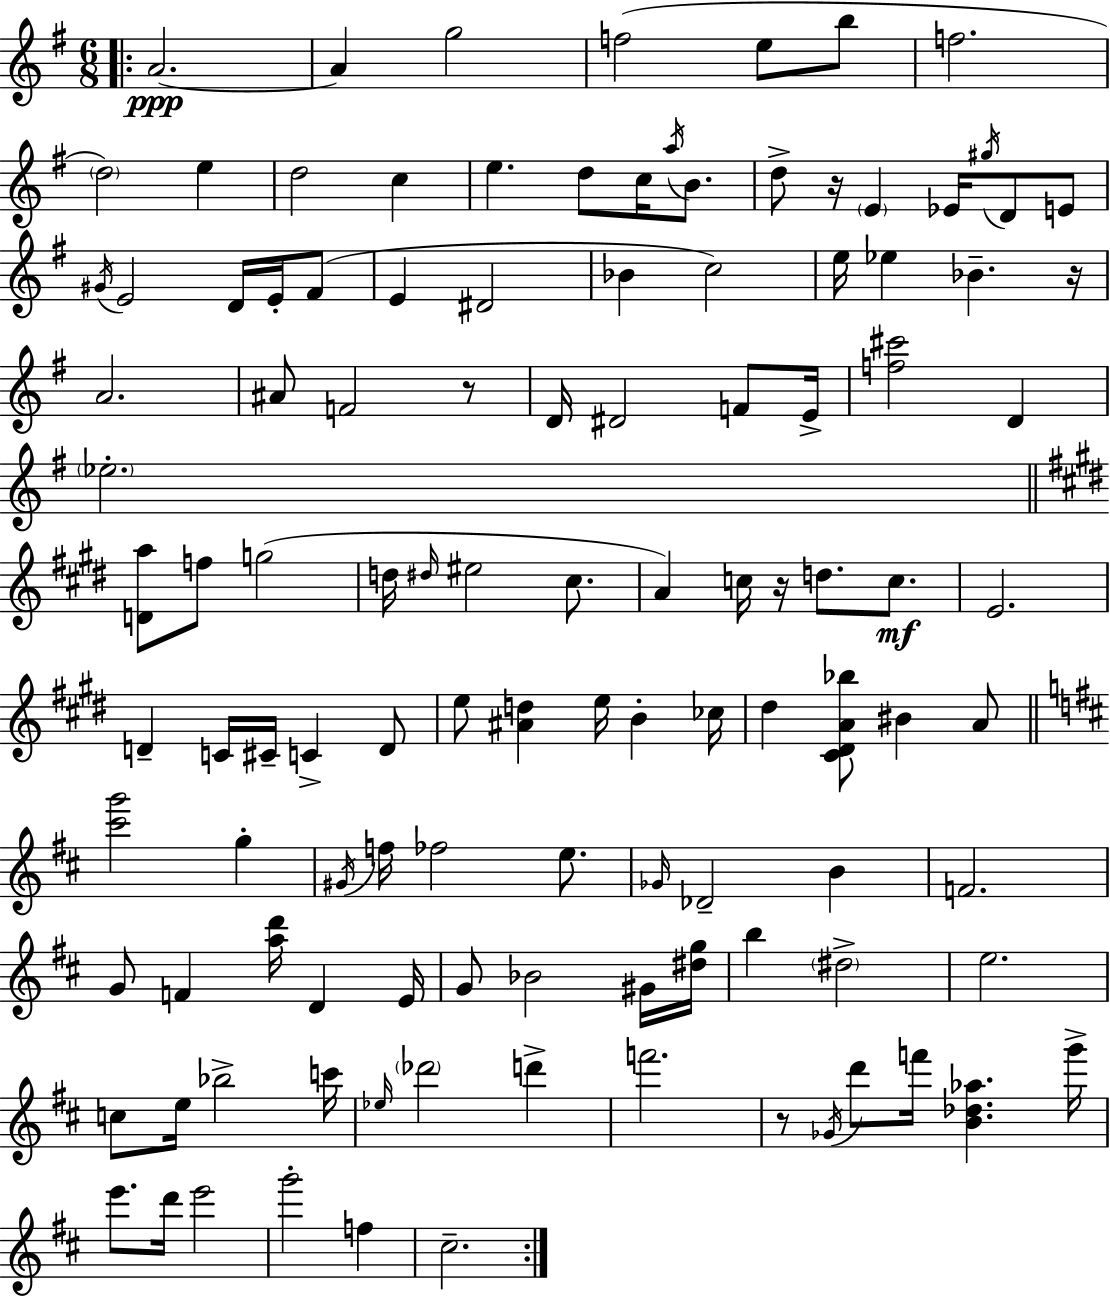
A4/h. A4/q G5/h F5/h E5/e B5/e F5/h. D5/h E5/q D5/h C5/q E5/q. D5/e C5/s {A5/s} B4/e. D5/e R/s E4/q Eb4/s {G#5/s} D4/e E4/e {G#4/s} E4/h D4/s E4/s F#4/e E4/q D#4/h Bb4/q C5/h E5/s Eb5/q Bb4/q. R/s A4/h. A#4/e F4/h R/e D4/s D#4/h F4/e E4/s [F5,C#6]/h D4/q Eb5/h. [D4,A5]/e F5/e G5/h D5/s {D#5/s} E#5/h C#5/e. A4/q C5/s R/s D5/e. C5/e. E4/h. D4/q C4/s C#4/s C4/q D4/e E5/e [A#4,D5]/q E5/s B4/q Cb5/s D#5/q [C#4,D#4,A4,Bb5]/e B#4/q A4/e [C#6,G6]/h G5/q {G#4/s} F5/s Fb5/h E5/e. {Gb4/s} Db4/h B4/q F4/h. G4/e F4/q [A5,D6]/s D4/q E4/s G4/e Bb4/h G#4/s [D#5,G5]/s B5/q D#5/h E5/h. C5/e E5/s Bb5/h C6/s {Eb5/s} Db6/h D6/q F6/h. R/e {Gb4/s} D6/e F6/s [B4,Db5,Ab5]/q. G6/s E6/e. D6/s E6/h G6/h F5/q C#5/h.